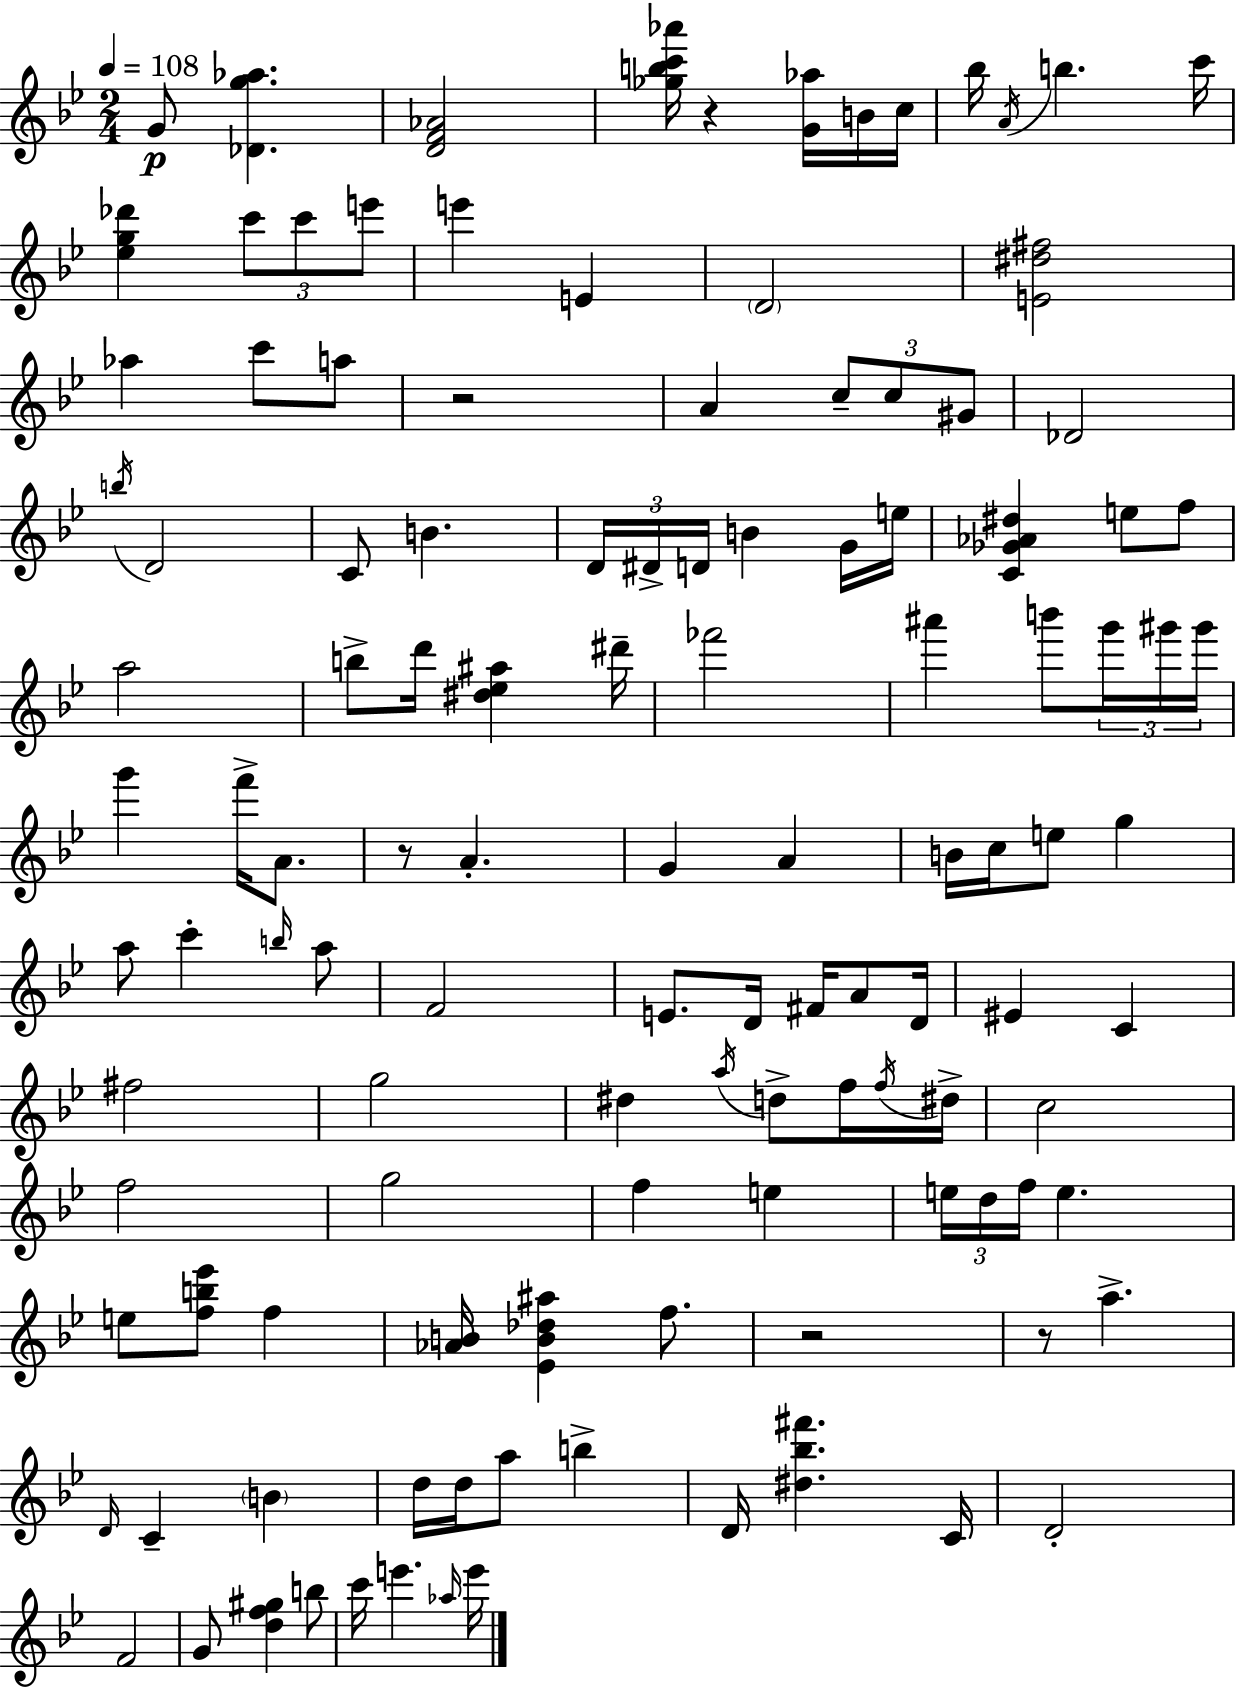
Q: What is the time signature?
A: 2/4